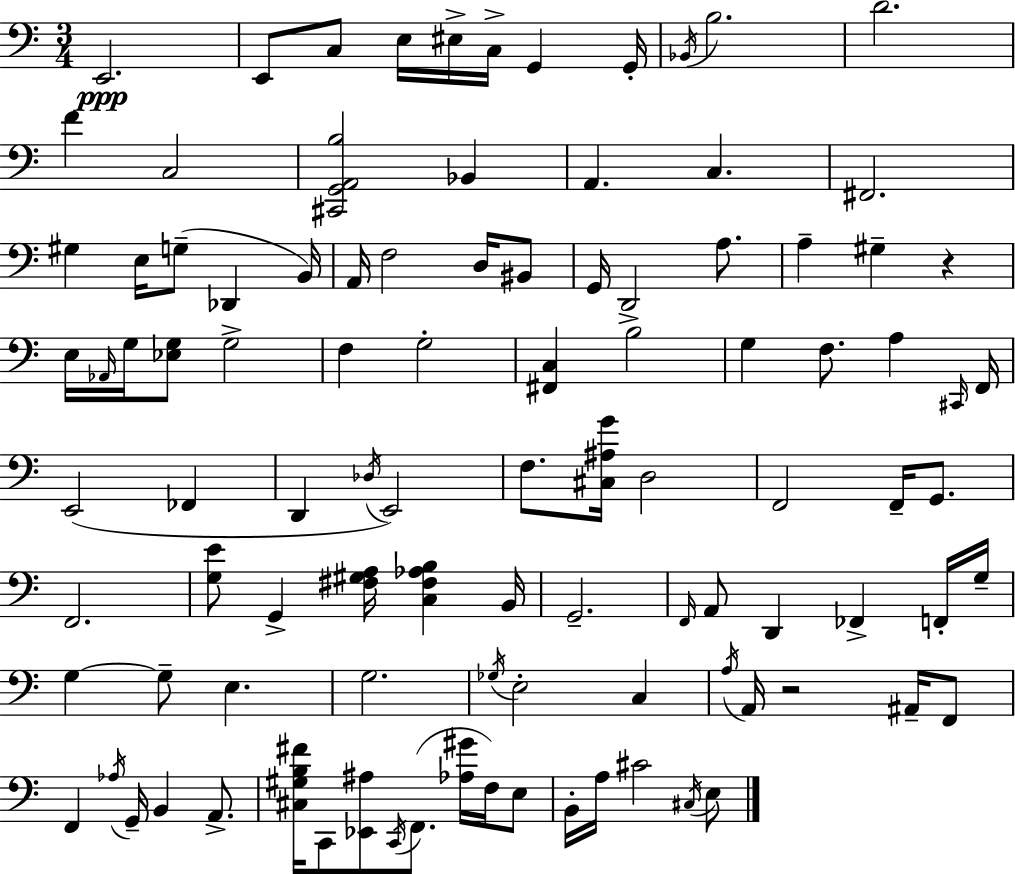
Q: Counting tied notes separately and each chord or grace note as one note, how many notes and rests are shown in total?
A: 101